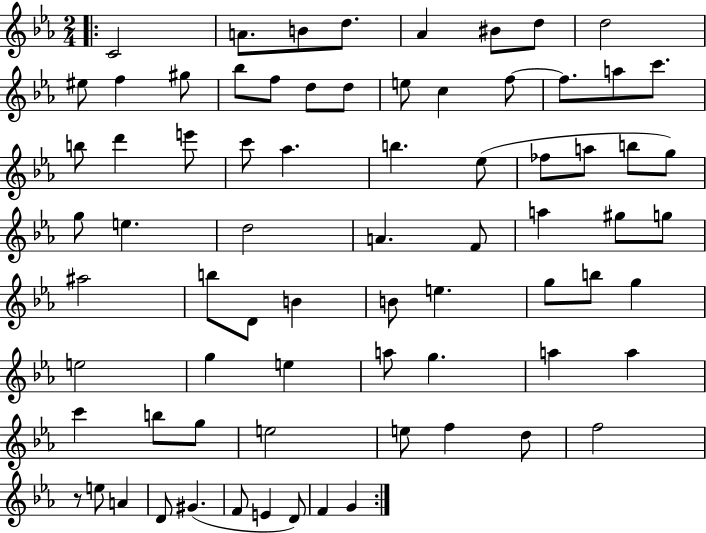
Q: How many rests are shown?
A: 1